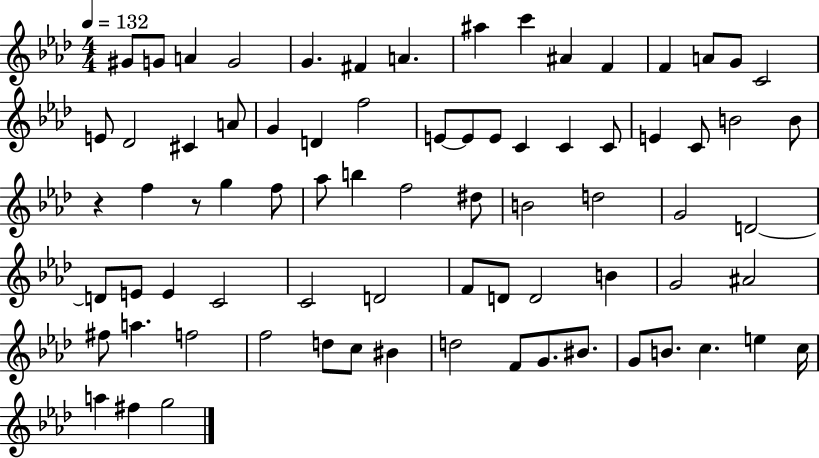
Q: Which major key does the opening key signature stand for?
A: Ab major